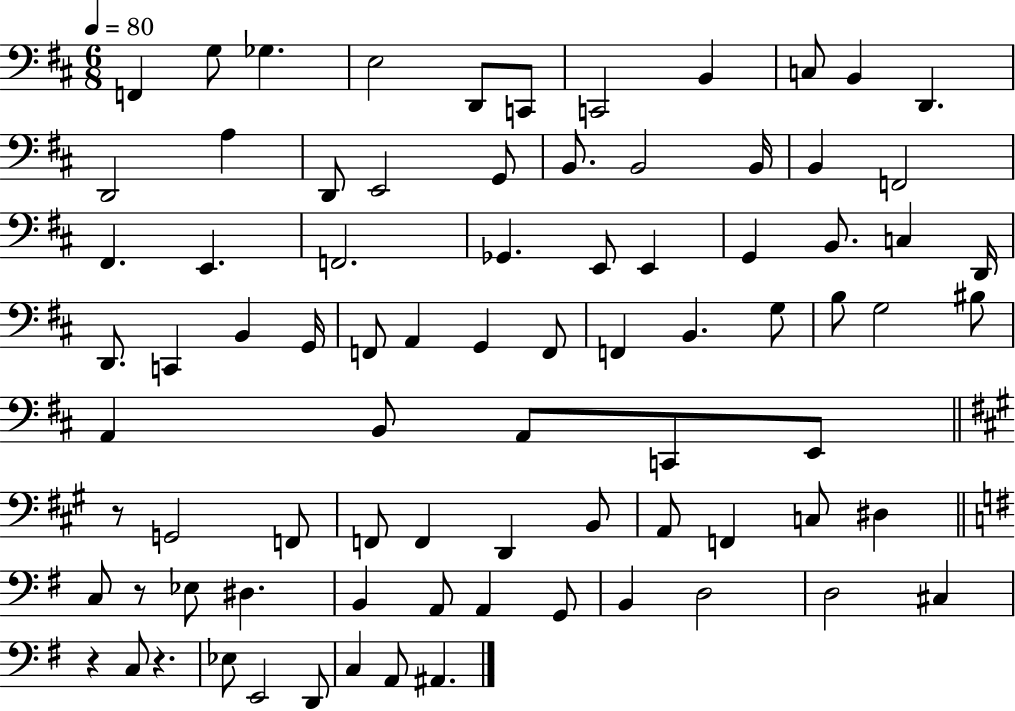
X:1
T:
M:6/8
L:1/8
Q:1/4=80
K:D clef=bass
=F,,2 G, _G,3 | E,4 D,, =C,, | =C,,4 B,,2 | =C, B,,2 D,,3 |
D,,4 A,2 | D,, E,,4 G,, | B,,3/2 B,,4 B,,/2 | B,,2 =F,,4 |
F,,3 E,,3 | =F,,6 | _G,,3 E,, E,,2 | G,,2 B,,3/2 =C,2 D,,/2 |
D,,3/2 =C,,2 B,,2 G,,/2 | =F,, A,,2 G,,2 =F,, | =F,,2 B,,3 G, | B, G,4 ^B, |
A,,2 B,, A,, =C,, E,, ||
K:A clef=bass
z =G,,4 =F,, | =F,, =F,,2 D,,2 B,, | A,, =F,,2 =C, ^D,2 ||
K:G clef=bass
C, z _E, ^D,3 | B,,2 A,, A,,2 G,, | B,,2 D,4 | D,4 ^C,2 |
z2 C, z3 | _E, =E,,4 D,, | C,2 A,, ^A,,3 |]